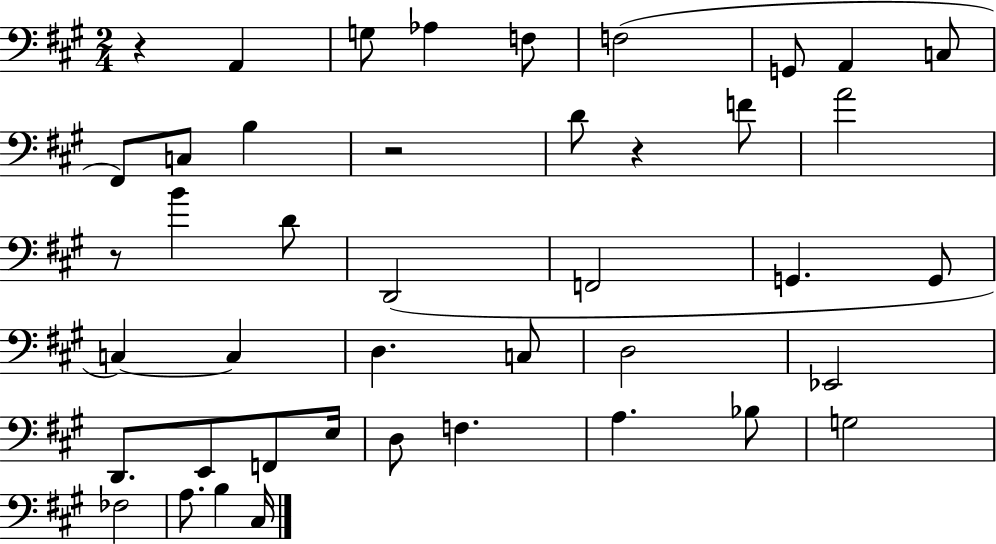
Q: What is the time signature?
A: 2/4